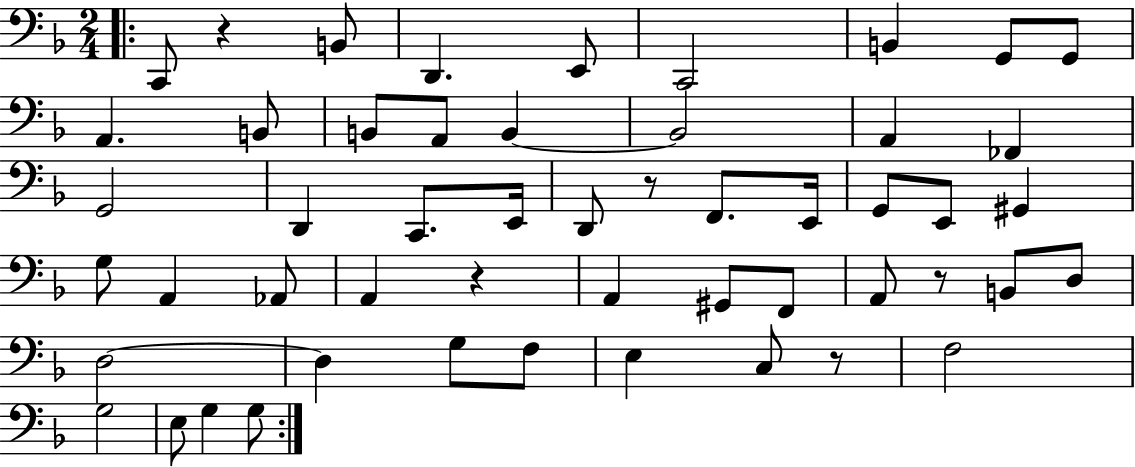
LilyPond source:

{
  \clef bass
  \numericTimeSignature
  \time 2/4
  \key f \major
  \repeat volta 2 { \bar ".|:" c,8 r4 b,8 | d,4. e,8 | c,2 | b,4 g,8 g,8 | \break a,4. b,8 | b,8 a,8 b,4~ | b,2 | a,4 fes,4 | \break g,2 | d,4 c,8. e,16 | d,8 r8 f,8. e,16 | g,8 e,8 gis,4 | \break g8 a,4 aes,8 | a,4 r4 | a,4 gis,8 f,8 | a,8 r8 b,8 d8 | \break d2~ | d4 g8 f8 | e4 c8 r8 | f2 | \break g2 | e8 g4 g8 | }
}